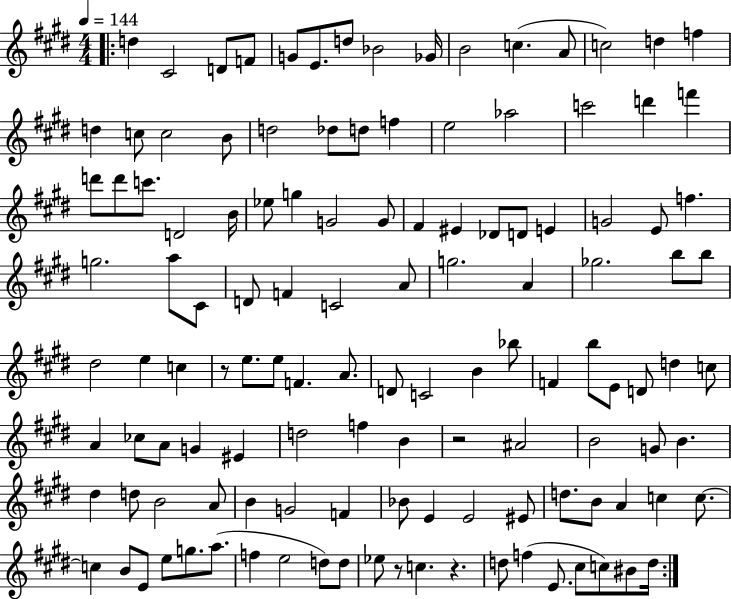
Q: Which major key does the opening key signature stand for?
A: E major